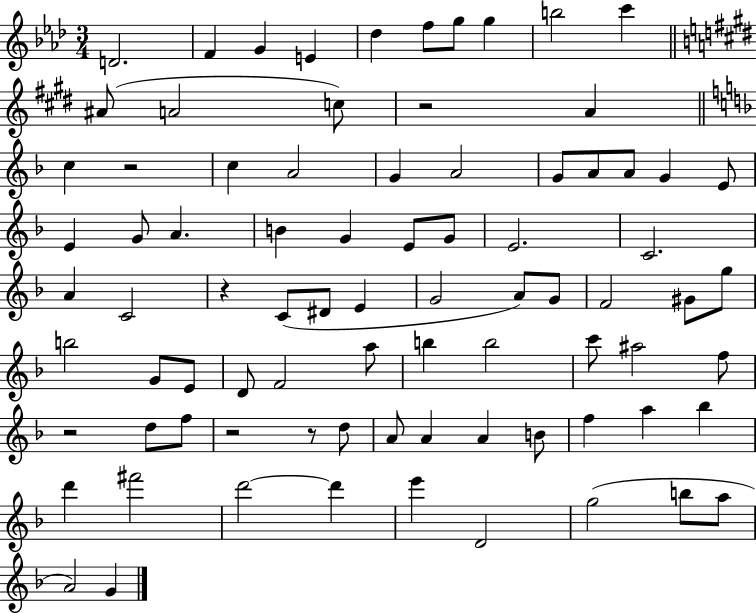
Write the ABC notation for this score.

X:1
T:
M:3/4
L:1/8
K:Ab
=D6 | F2 G2 =E2 | d2 f g g2 | =b4 c'2 ||
K:E
(^A =A4 =c) | z4 A2 ||
K:F
c2 z4 | c2 A4 | G2 A4 | G A A G2 E |
E2 G A3 | =B2 G2 E G | E6 | C6 |
A2 C4 | z2 (C ^D E2 | G4 A) G | F4 ^G =g |
=b4 G E | D F4 a | =b2 =b4 | c' ^a4 f |
z4 d f | z4 z d | A A2 A2 =B | f2 a2 b2 |
d'2 ^f'4 | d'4- d'2 | e'2 D4 | (g4 =b a |
A4) G2 |]